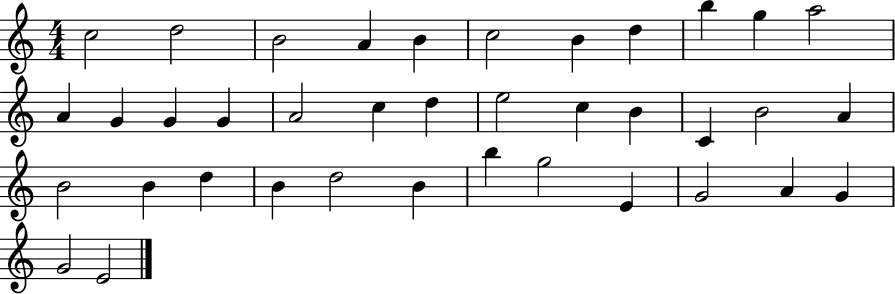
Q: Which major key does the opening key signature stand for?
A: C major